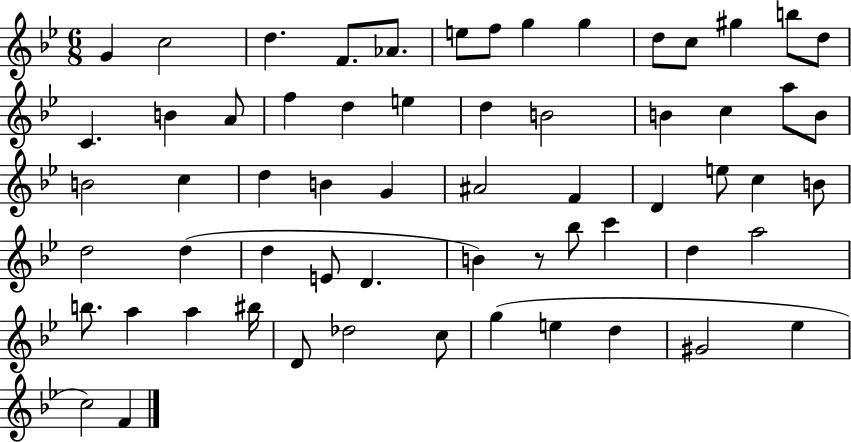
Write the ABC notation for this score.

X:1
T:
M:6/8
L:1/8
K:Bb
G2 c4 | d3 F3/2 _A3/2 | =e f g2 g2 | d c ^g2 =b d |
C3 =B2 A | f2 d2 =e2 | d2 =B4 | =B2 c2 a =B |
=B4 c2 | d2 =B2 G2 | ^A4 F2 | D2 =e c2 =B |
d4 (d2 | d2 =E D3 | =B2) z _b c'2 | d2 a4 |
=b3/2 a2 a2 ^b/2 | D _d4 c | (g2 =e2 d2 | ^G4 e2 |
c4) F2 |]